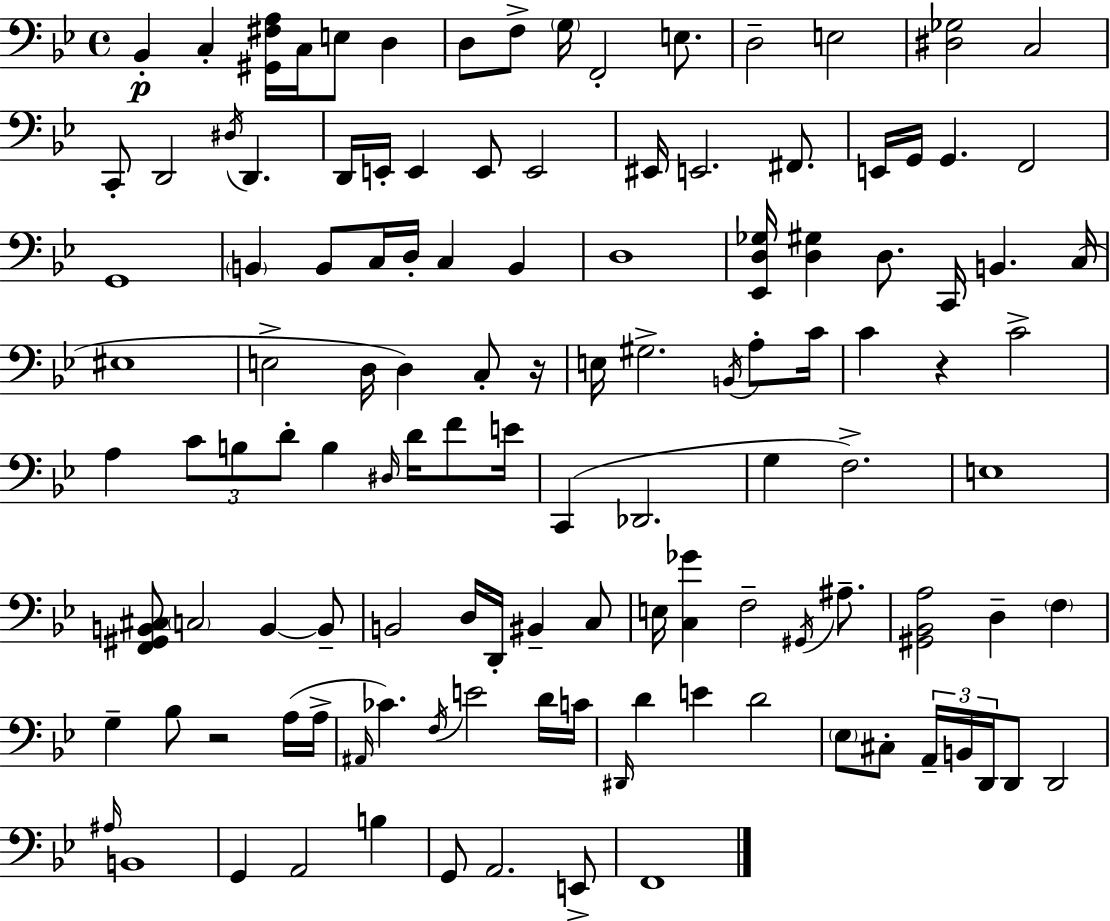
{
  \clef bass
  \time 4/4
  \defaultTimeSignature
  \key bes \major
  bes,4-.\p c4-. <gis, fis a>16 c16 e8 d4 | d8 f8-> \parenthesize g16 f,2-. e8. | d2-- e2 | <dis ges>2 c2 | \break c,8-. d,2 \acciaccatura { dis16 } d,4. | d,16 e,16-. e,4 e,8 e,2 | eis,16 e,2. fis,8. | e,16 g,16 g,4. f,2 | \break g,1 | \parenthesize b,4 b,8 c16 d16-. c4 b,4 | d1 | <ees, d ges>16 <d gis>4 d8. c,16 b,4. c16( | \break eis1 | e2-> d16 d4) c8-. r16 | e16 gis2.-> \acciaccatura { b,16 } a8-. c'16 | c'4 r4 c'2-> | \break a4 \tuplet 3/2 { c'8 b8 d'8-. } b4 \grace { dis16 } d'16 f'8 e'16 | c,4( des,2. | g4 f2.->) | e1 | \break <f, gis, b, cis>8 \parenthesize c2 b,4~ b,8-- | b,2 d16 d,16-. bis,4-- c8 | e16 <c ges'>4 f2-- \acciaccatura { gis,16 } ais8.-- | <gis, bes, a>2 d4-- \parenthesize f4 | \break g4-- bes8 r2 a16( a16-> | \grace { ais,16 } ces'4.) \acciaccatura { f16 } e'2 d'16 c'16 | \grace { dis,16 } d'4 e'4 d'2 | \parenthesize ees8 cis8-. \tuplet 3/2 { a,16-- b,16 d,16 } d,8 d,2 | \break \grace { ais16 } b,1 | g,4 a,2 b4 | g,8 a,2. e,8-> | f,1 | \break \bar "|."
}